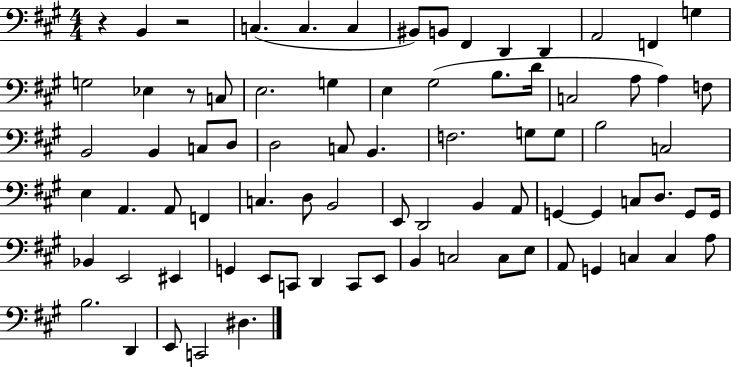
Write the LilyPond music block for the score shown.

{
  \clef bass
  \numericTimeSignature
  \time 4/4
  \key a \major
  r4 b,4 r2 | c4.( c4. c4 | bis,8) b,8 fis,4 d,4 d,4 | a,2 f,4 g4 | \break g2 ees4 r8 c8 | e2. g4 | e4 gis2( b8. d'16 | c2 a8 a4) f8 | \break b,2 b,4 c8 d8 | d2 c8 b,4. | f2. g8 g8 | b2 c2 | \break e4 a,4. a,8 f,4 | c4. d8 b,2 | e,8 d,2 b,4 a,8 | g,4~ g,4 c8 d8. g,8 g,16 | \break bes,4 e,2 eis,4 | g,4 e,8 c,8 d,4 c,8 e,8 | b,4 c2 c8 e8 | a,8 g,4 c4 c4 a8 | \break b2. d,4 | e,8 c,2 dis4. | \bar "|."
}